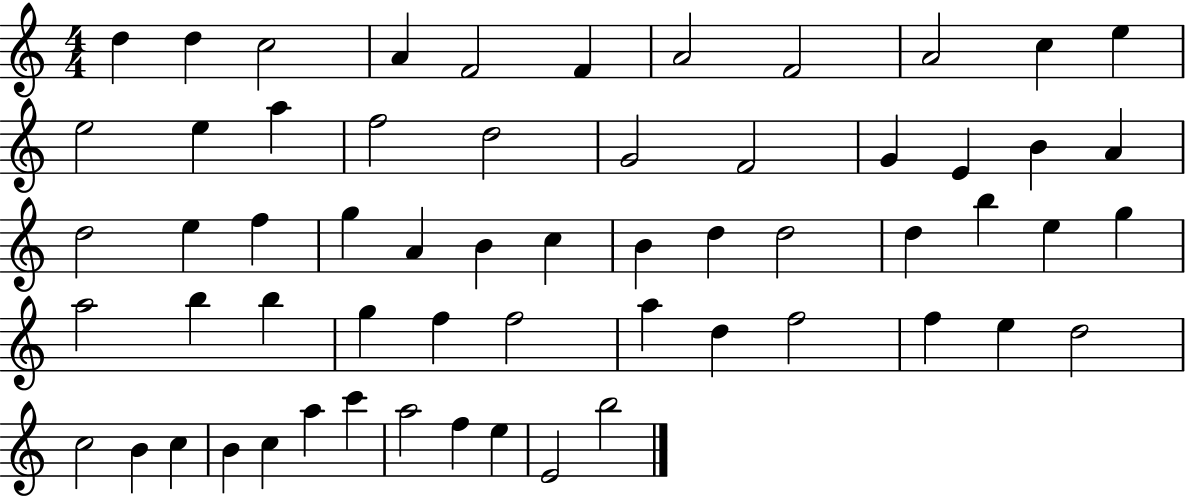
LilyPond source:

{
  \clef treble
  \numericTimeSignature
  \time 4/4
  \key c \major
  d''4 d''4 c''2 | a'4 f'2 f'4 | a'2 f'2 | a'2 c''4 e''4 | \break e''2 e''4 a''4 | f''2 d''2 | g'2 f'2 | g'4 e'4 b'4 a'4 | \break d''2 e''4 f''4 | g''4 a'4 b'4 c''4 | b'4 d''4 d''2 | d''4 b''4 e''4 g''4 | \break a''2 b''4 b''4 | g''4 f''4 f''2 | a''4 d''4 f''2 | f''4 e''4 d''2 | \break c''2 b'4 c''4 | b'4 c''4 a''4 c'''4 | a''2 f''4 e''4 | e'2 b''2 | \break \bar "|."
}